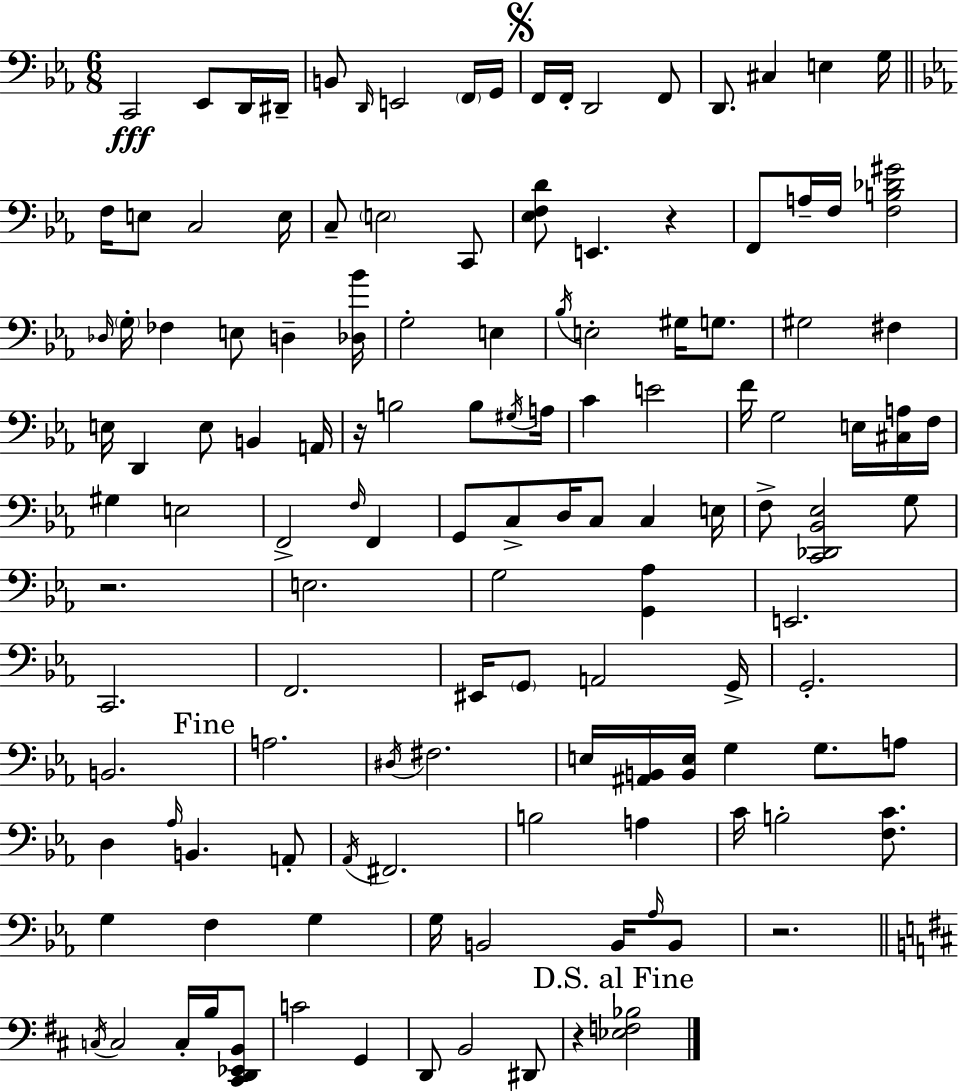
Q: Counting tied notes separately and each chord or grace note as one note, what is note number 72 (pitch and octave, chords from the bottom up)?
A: F3